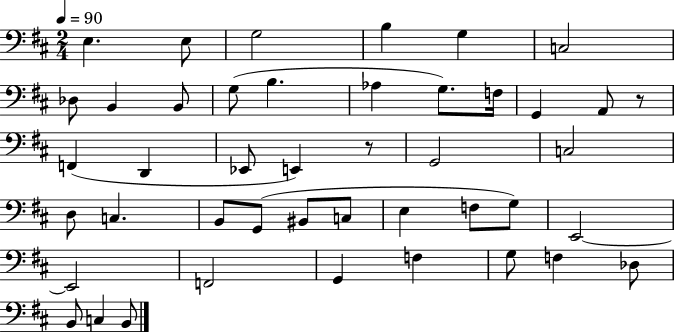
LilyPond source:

{
  \clef bass
  \numericTimeSignature
  \time 2/4
  \key d \major
  \tempo 4 = 90
  e4. e8 | g2 | b4 g4 | c2 | \break des8 b,4 b,8 | g8( b4. | aes4 g8.) f16 | g,4 a,8 r8 | \break f,4( d,4 | ees,8 e,4) r8 | g,2 | c2 | \break d8 c4. | b,8 g,8( bis,8 c8 | e4 f8 g8) | e,2~ | \break e,2 | f,2 | g,4 f4 | g8 f4 des8 | \break b,8 c4 b,8 | \bar "|."
}